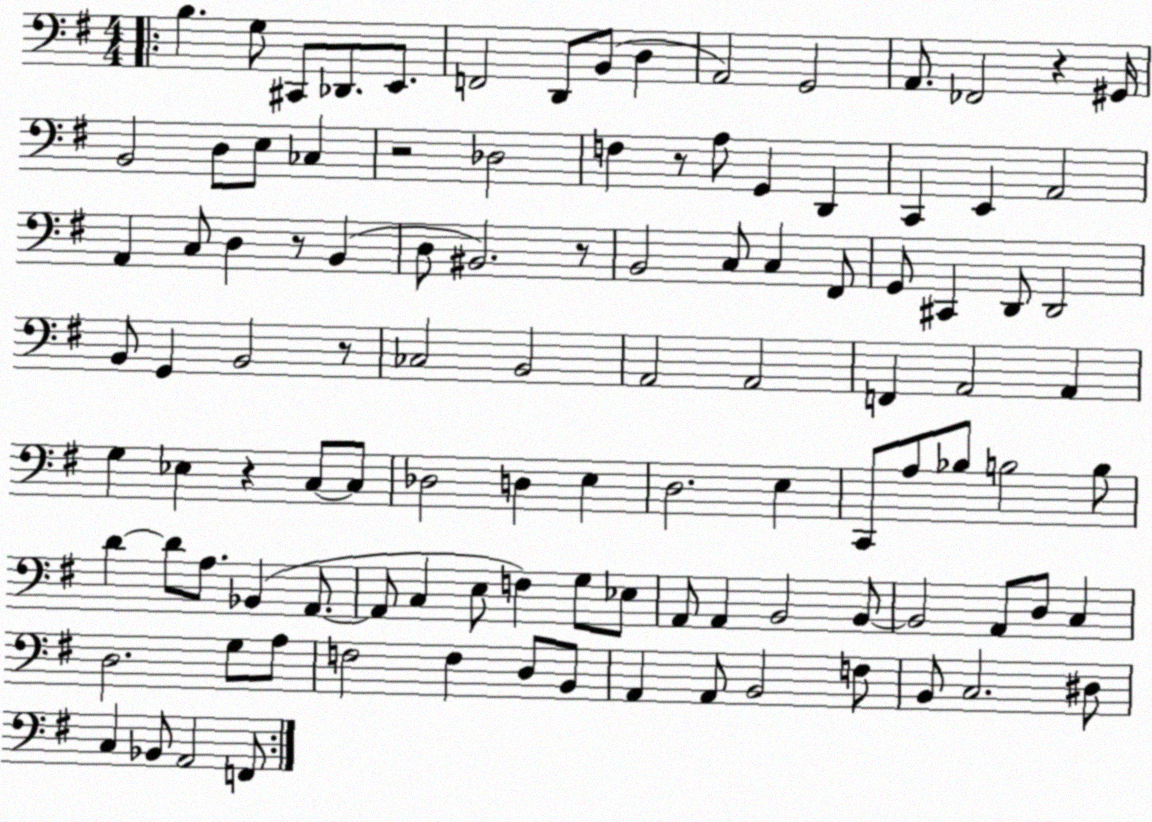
X:1
T:
M:4/4
L:1/8
K:G clef=bass
|: B,3 G, ^C,, _D,,3/2 E,,3/2 | =F,,4 D,, (B,, D,2 | A,,4) G,,4 | A,,3/2 _F,,4 z2 ^G,,/2 |
B,,4 D, E, _C,2 | z4 _D,4 | =F,2 z A, G,,2 D,,2 | C,,2 E,,2 A,,4 |
A,,2 C, D,2 z (B,,2 | D, ^B,,6) z | B,,4 C, C,2 F,, | G,, ^C,,2 D,, D,,4 |
B,, G,,2 B,,4 z | _C,4 B,,4 | A,,4 A,,4 | =F,,2 A,,4 A,,2 |
G,2 _E,2 z2 C,- C, | _D,4 =D,2 E,2 | D,6 E,2 | C,, A, _B, =B,4 =B, |
D2- D A,3/2 (_B,,2 A,,3/2- | A,, C,2 E, =F,2) G, _E, | A,, A,,2 B,,4 B,,- | B,,4 A,, D, C,2 |
D,6 G, A, | =F,4 =F,2 D, B,, | A,,2 A,, B,,4 =F, | B,, C,6 ^D, |
C,2 _B,, A,,4 =F,, :|